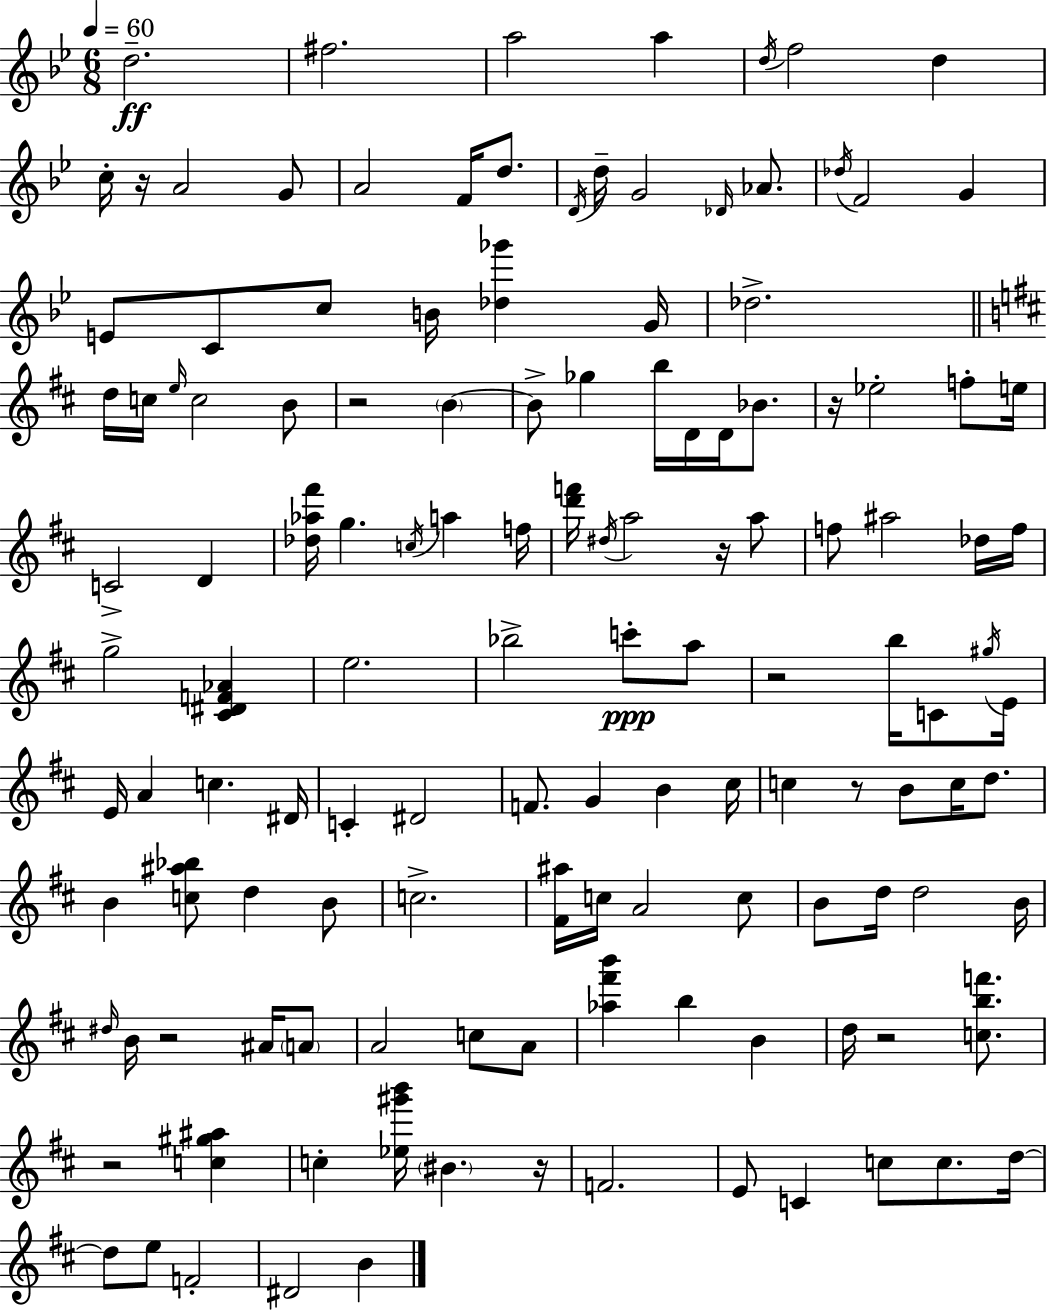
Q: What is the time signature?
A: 6/8